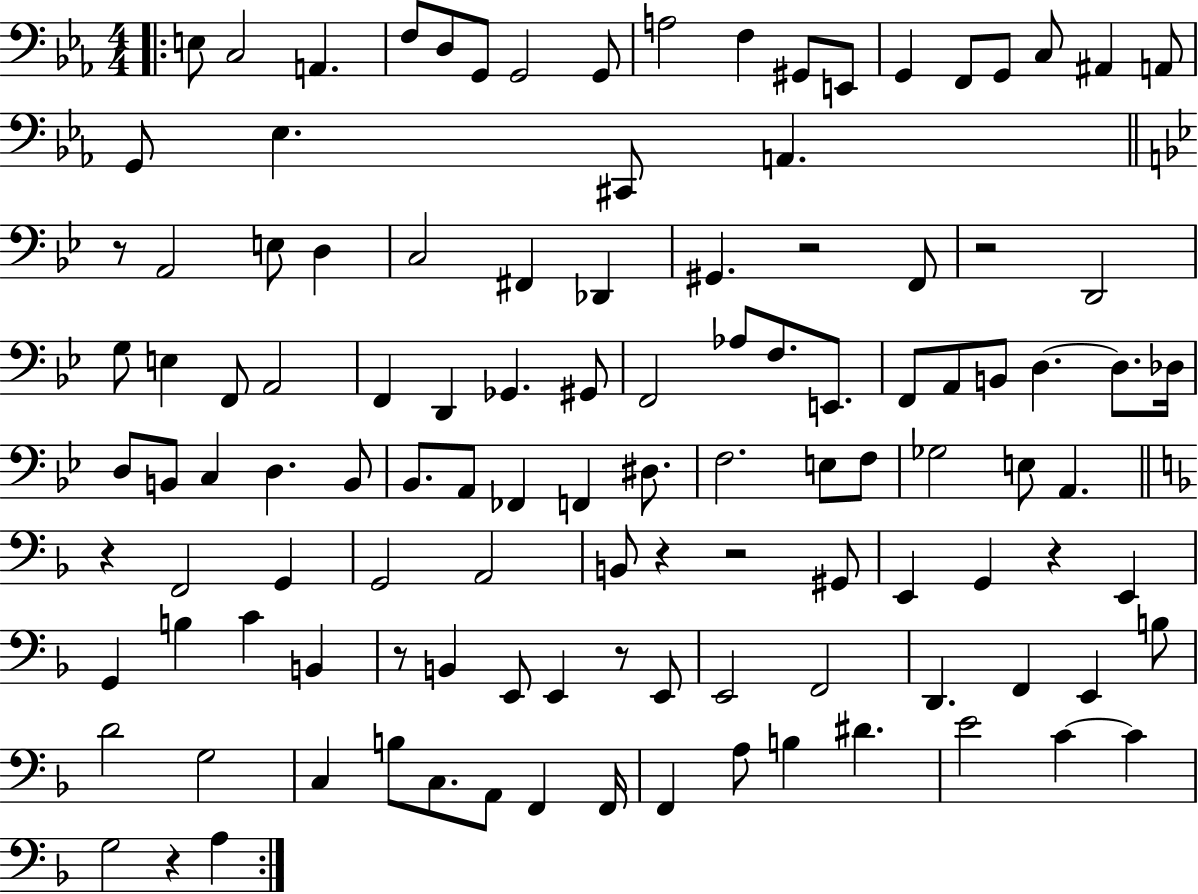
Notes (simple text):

E3/e C3/h A2/q. F3/e D3/e G2/e G2/h G2/e A3/h F3/q G#2/e E2/e G2/q F2/e G2/e C3/e A#2/q A2/e G2/e Eb3/q. C#2/e A2/q. R/e A2/h E3/e D3/q C3/h F#2/q Db2/q G#2/q. R/h F2/e R/h D2/h G3/e E3/q F2/e A2/h F2/q D2/q Gb2/q. G#2/e F2/h Ab3/e F3/e. E2/e. F2/e A2/e B2/e D3/q. D3/e. Db3/s D3/e B2/e C3/q D3/q. B2/e Bb2/e. A2/e Fb2/q F2/q D#3/e. F3/h. E3/e F3/e Gb3/h E3/e A2/q. R/q F2/h G2/q G2/h A2/h B2/e R/q R/h G#2/e E2/q G2/q R/q E2/q G2/q B3/q C4/q B2/q R/e B2/q E2/e E2/q R/e E2/e E2/h F2/h D2/q. F2/q E2/q B3/e D4/h G3/h C3/q B3/e C3/e. A2/e F2/q F2/s F2/q A3/e B3/q D#4/q. E4/h C4/q C4/q G3/h R/q A3/q